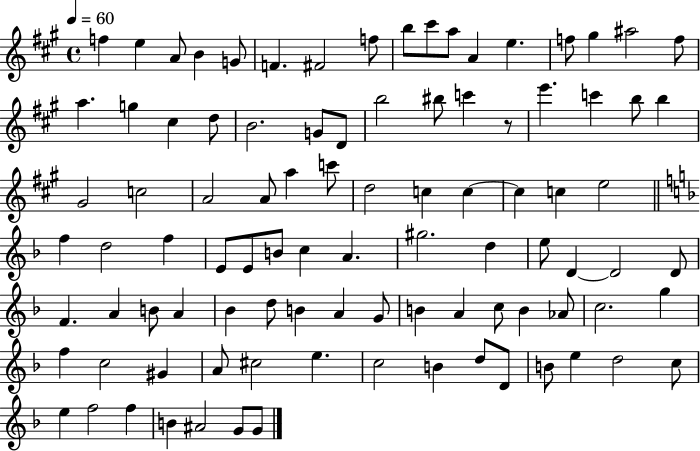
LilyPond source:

{
  \clef treble
  \time 4/4
  \defaultTimeSignature
  \key a \major
  \tempo 4 = 60
  f''4 e''4 a'8 b'4 g'8 | f'4. fis'2 f''8 | b''8 cis'''8 a''8 a'4 e''4. | f''8 gis''4 ais''2 f''8 | \break a''4. g''4 cis''4 d''8 | b'2. g'8 d'8 | b''2 bis''8 c'''4 r8 | e'''4. c'''4 b''8 b''4 | \break gis'2 c''2 | a'2 a'8 a''4 c'''8 | d''2 c''4 c''4~ | c''4 c''4 e''2 | \break \bar "||" \break \key d \minor f''4 d''2 f''4 | e'8 e'8 b'8 c''4 a'4. | gis''2. d''4 | e''8 d'4~ d'2 d'8 | \break f'4. a'4 b'8 a'4 | bes'4 d''8 b'4 a'4 g'8 | b'4 a'4 c''8 b'4 aes'8 | c''2. g''4 | \break f''4 c''2 gis'4 | a'8 cis''2 e''4. | c''2 b'4 d''8 d'8 | b'8 e''4 d''2 c''8 | \break e''4 f''2 f''4 | b'4 ais'2 g'8 g'8 | \bar "|."
}